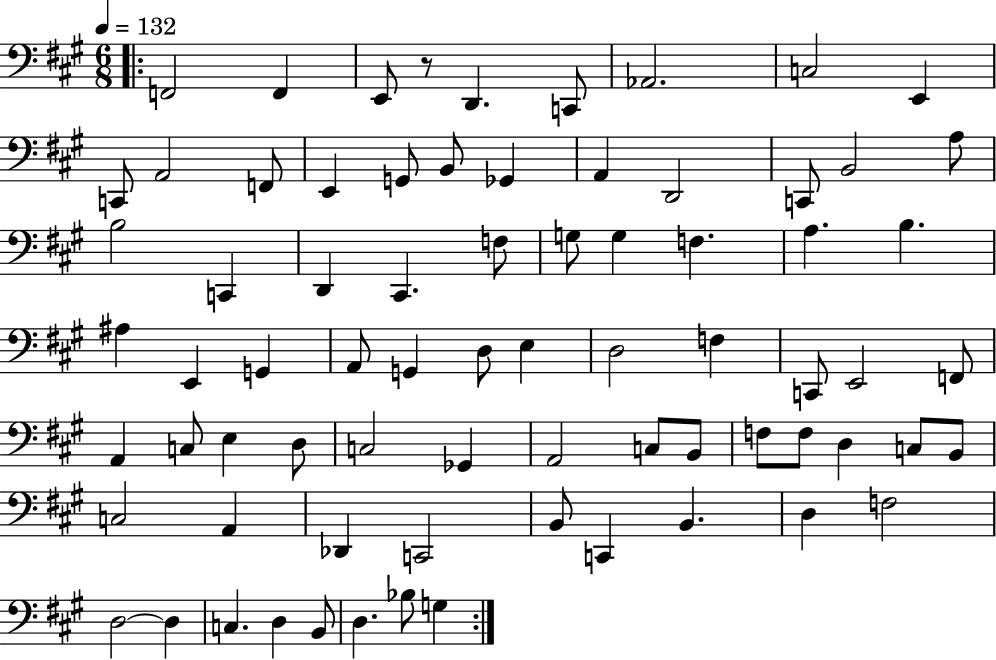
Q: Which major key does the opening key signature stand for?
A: A major